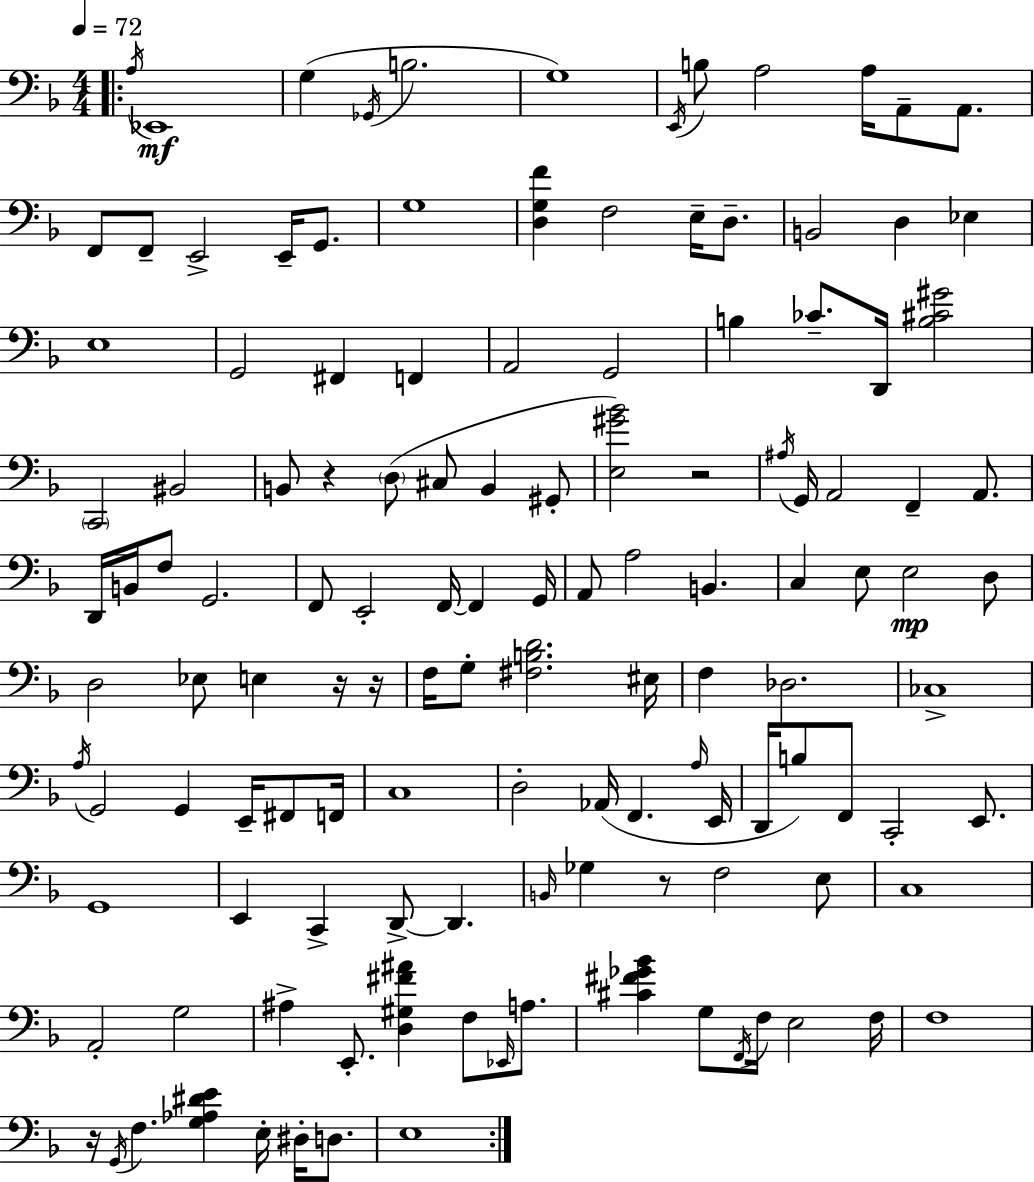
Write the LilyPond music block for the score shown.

{
  \clef bass
  \numericTimeSignature
  \time 4/4
  \key f \major
  \tempo 4 = 72
  \repeat volta 2 { \bar ".|:" \acciaccatura { a16 }\mf ees,1 | g4( \acciaccatura { ges,16 } b2. | g1) | \acciaccatura { e,16 } b8 a2 a16 a,8-- a,8. | \break f,8 f,8-- e,2-> e,16-- g,8. | g1 | <d g f'>4 f2 e16-- d8.-- | b,2 d4 ees4 | \break e1 | g,2 fis,4 f,4 | a,2 g,2 | b4 ces'8.-- d,16 <b cis' gis'>2 | \break \parenthesize c,2 bis,2 | b,8 r4 \parenthesize d8( cis8 b,4 gis,8-. | <e gis' bes'>2) r2 | \acciaccatura { ais16 } g,16 a,2 f,4-- a,8. | \break d,16 b,16 f8 g,2. | f,8 e,2-. f,16~ f,4 g,16 | a,8 a2 b,4. | c4 e8 e2\mp d8 | \break d2 ees8 e4 r16 r16 | f16 g8-. <fis b d'>2. eis16 | f4 des2. | ces1-> | \break \acciaccatura { a16 } g,2 g,4 e,16-- fis,8 f,16 | c1 | d2-. aes,16( f,4. \grace { a16 } e,16 | d,16 b8) f,8 c,2-. e,8. | \break g,1 | e,4 c,4-> d,8->~ d,4. | \grace { b,16 } ges4 r8 f2 e8 | c1 | \break a,2-. g2 | ais4-> e,8.-. <d gis fis' ais'>4 f8 \grace { ees,16 } a8. | <cis' fis' ges' bes'>4 g8 \acciaccatura { f,16 } f16 e2 f16 | f1 | \break r16 \acciaccatura { g,16 } f4. <g aes dis' e'>4 e16-. dis16-. d8. | e1 | }
}